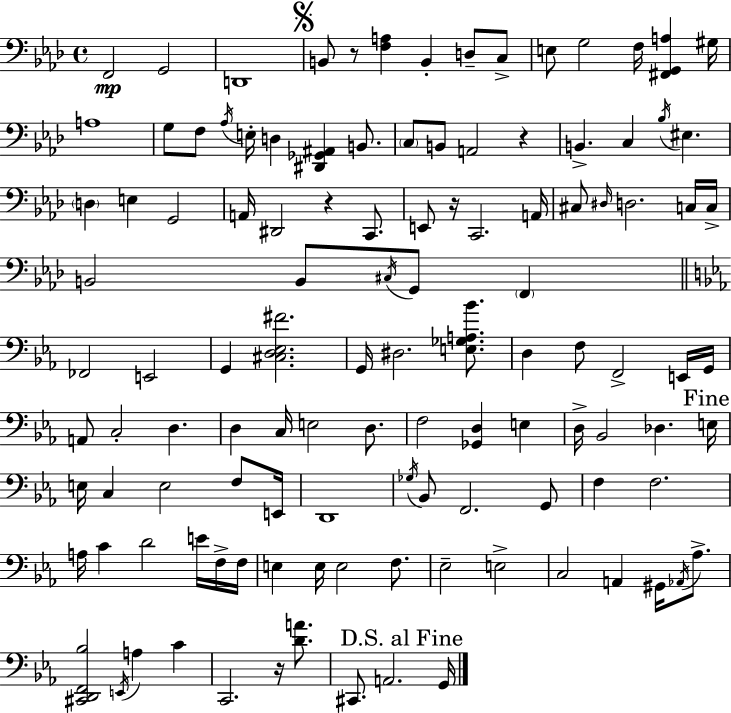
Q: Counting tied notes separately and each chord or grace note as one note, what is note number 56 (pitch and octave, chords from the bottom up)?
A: F3